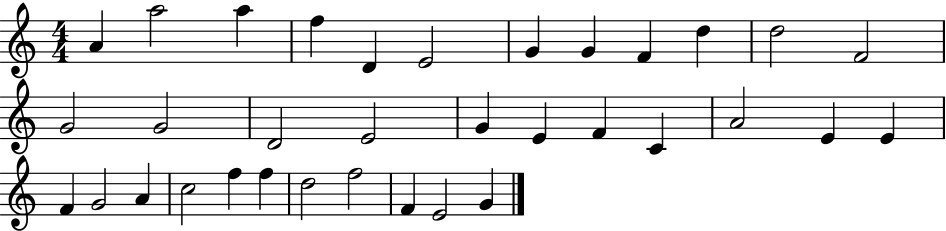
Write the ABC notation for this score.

X:1
T:
M:4/4
L:1/8
K:C
A2 a4 a2 | f2 D2 E4 | G2 G2 F2 d2 | d4 F4 |
G4 G4 | D4 E4 | G2 E2 F2 C2 | A4 E2 E2 |
F2 G4 A2 | c4 f2 f2 | d4 f4 | F2 E4 G2 |]